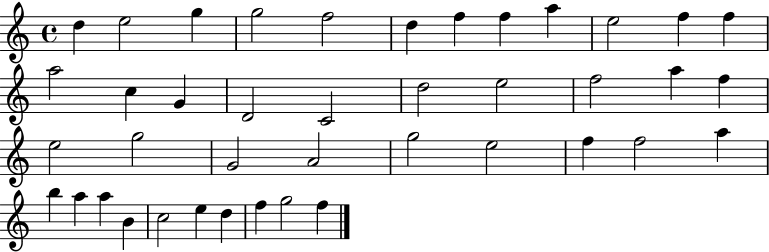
X:1
T:
M:C
L:1/8
K:C
d2 e4 g2 | g4 f4 | d2 f2 f2 a2 | e4 f2 f2 |
a4 c2 G2 | D4 C4 | d4 e4 | f4 a2 f2 |
e4 g4 | G4 A4 | g4 e4 | f2 f4 a2 |
b2 a2 a2 B2 | c4 e2 d2 | f2 g4 f2 |]